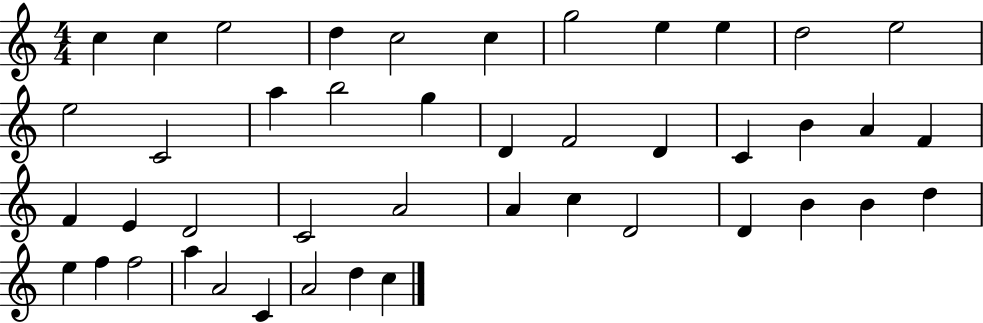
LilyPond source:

{
  \clef treble
  \numericTimeSignature
  \time 4/4
  \key c \major
  c''4 c''4 e''2 | d''4 c''2 c''4 | g''2 e''4 e''4 | d''2 e''2 | \break e''2 c'2 | a''4 b''2 g''4 | d'4 f'2 d'4 | c'4 b'4 a'4 f'4 | \break f'4 e'4 d'2 | c'2 a'2 | a'4 c''4 d'2 | d'4 b'4 b'4 d''4 | \break e''4 f''4 f''2 | a''4 a'2 c'4 | a'2 d''4 c''4 | \bar "|."
}